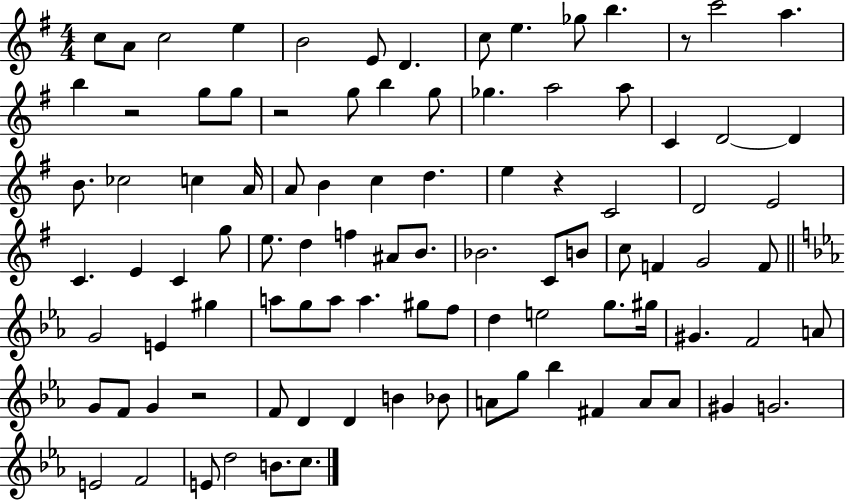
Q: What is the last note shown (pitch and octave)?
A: C5